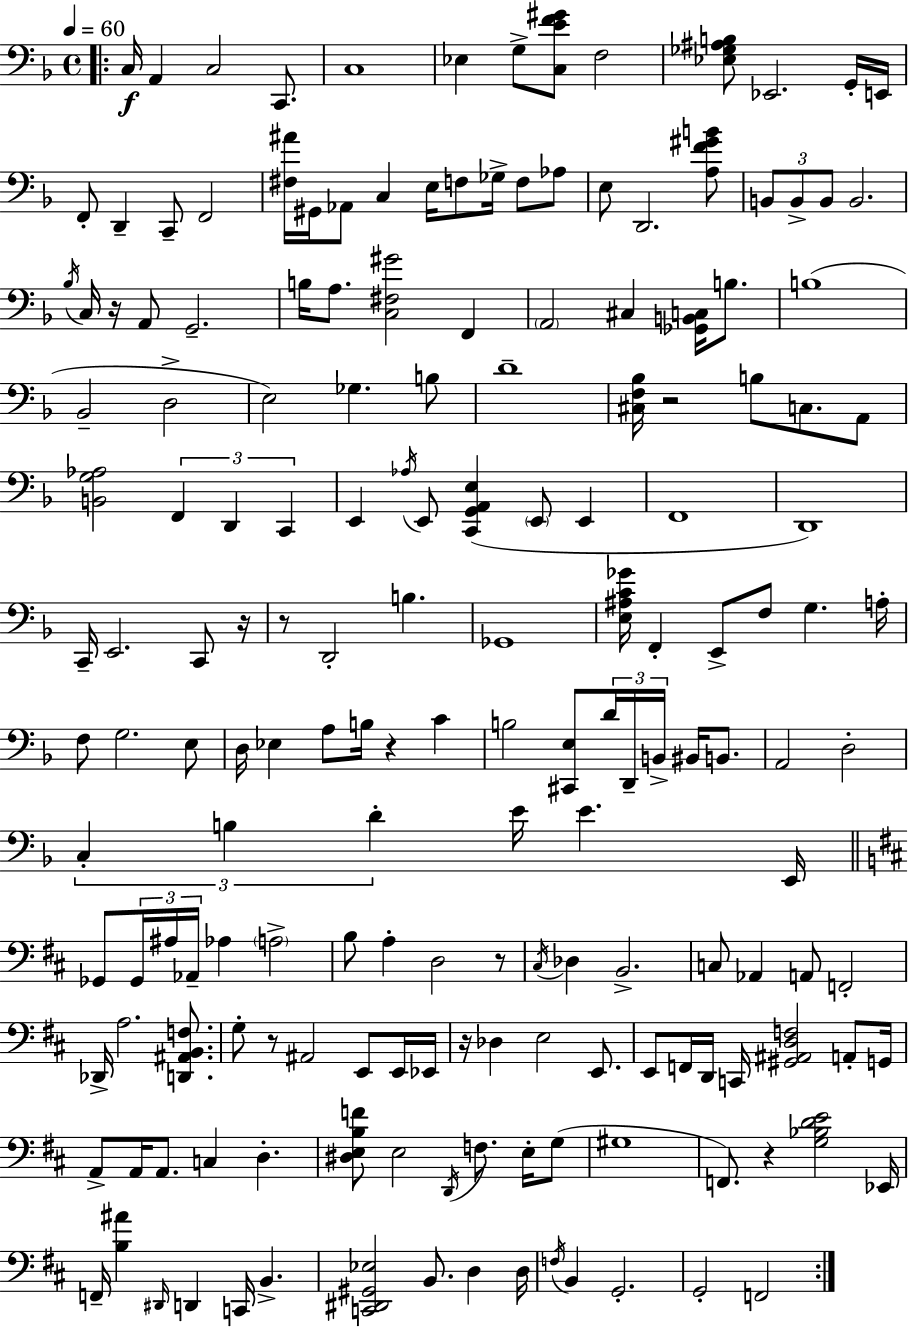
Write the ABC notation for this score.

X:1
T:
M:C
L:1/8
Q:1/4=60
K:F clef=bass
|: !f!C,/2 A,,2 C,4 C,,3/2 | C,8 | _E,2 !accent!G, [C,=EF^G] F,4 | [_E,_G,^A,=B,] _E,,6 .=G,,/2 =E,,/2 |
.F,, !tenuto!D,,2 !tenuto!C,, F,,4 | [^F,^A]/2 ^G,,/2 _A,, C,2 E,/2 =F, !accent!_G,/2 =F, _A, | E, D,,6 [A,F^G=B] | (3=B,, !accent!=B,, =B,, =B,,6 |
{/B,/2} C,/2 z/2 A,, !tenuto!G,,6 | =B,/2 A,3/2 [C,^F,^G]4 =F,,2 | A,,4 ^C,2 [_G,,=B,,=C,]/2 =B,3/2 | (=B,8 |
!tenuto!B,,4 !accent!D,4 | E,4) _G,3 =B, | !tenuto!D8 | [^C,F,B,]/2 z4 =B, =C,3/2 A,, |
[=B,,G,_A,]4 (3F,,2 D,,2 C,,2 | E,,2 {/_A,/2} E,, ([C,,G,,=A,,E,]2 E,, E,,2 | F,,8 | D,,8) |
!tenuto!C,,/2 E,,6 C,, z/2 | z .D,,4 =B,3 | _G,,8 | [E,^A,C_G]/2 .F,,2 !accent!E,, F, =G,3 .=A,/2 |
F, G,6 E, | D,/2 _E,2 A, =B,/2 z2 C2 | =B,4 [^C,,E,] (3D/2 !tenuto!D,,/2 !accent!=B,,/2 ^B,,/2 =B,,3/2 | A,,4 .D,4 |
(3.C,2 =B,2 .D2 E/2 E3 E,,/2 ||
K:D clef=bass
_G,, (3_G,,/2 ^A,/2 !tenuto!_A,,/2 _A,2 !accent!=A,4 | B, .A,2 D,4 z | {/C,/2} _D,2 !accent!B,,6 | =C, _A,,2 =A,, .=F,,4 |
!accent!_D,,/2 A,6 [=D,,^A,,B,,=F,]3/2 | .G, z ^A,,4 E,, E,,/2 _E,,/2 | z/2 _D,2 E,4 E,,3/2 | E,, =F,,/2 D,,/2 =C,,/2 [^G,,^A,,D,=F,]4 .=A,, =G,,/2 |
!accent!A,, A,,/2 A,,3/2 =C,2 .D,3 | [^D,E,B,=F] E,4 {/=D,,/2} =F,3/2 .E,/2 (G, | ^G,8 | =F,,3/2) z2 [G,_B,DE]4 _E,,/2 |
!tenuto!=F,,/2 [B,^A]2 {^D,,/2} =D,,2 =C,,/2 !accent!B,,3 | [=C,,^D,,^G,,_E,]4 B,,3/2 =D,2 =D,/2 | {/=F,/2} B,,2 .G,,6 | .G,,4 =F,,4 :|